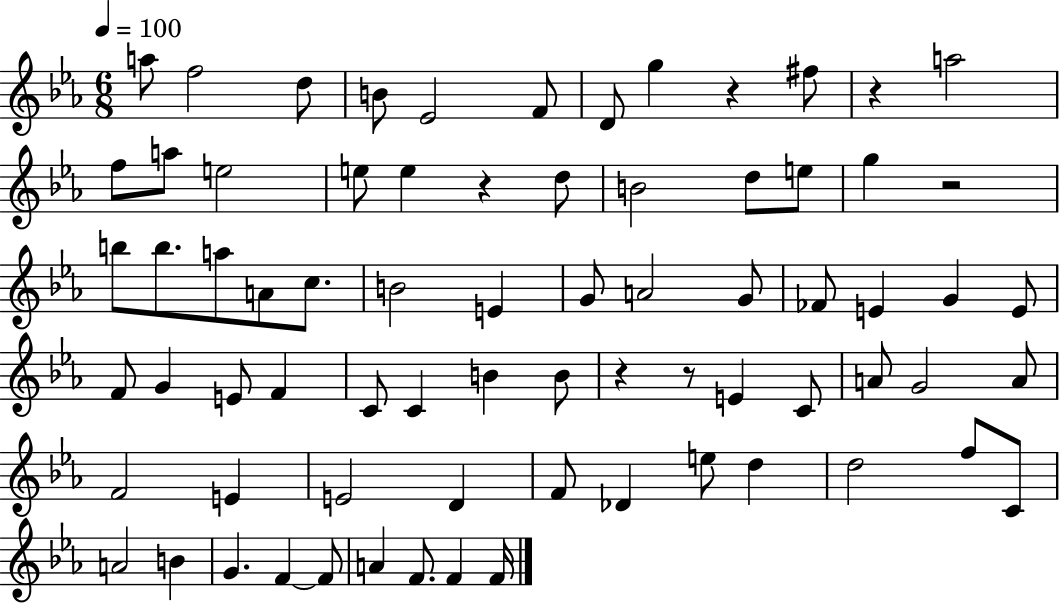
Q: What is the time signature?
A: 6/8